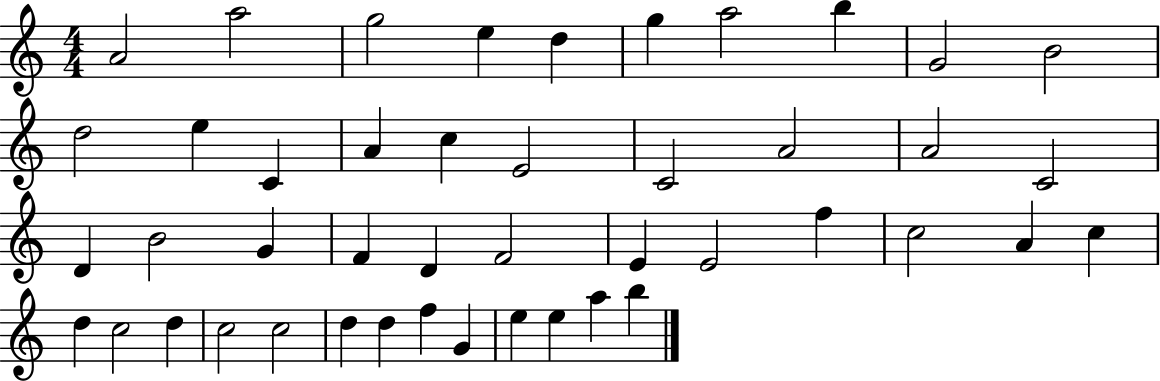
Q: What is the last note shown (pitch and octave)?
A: B5